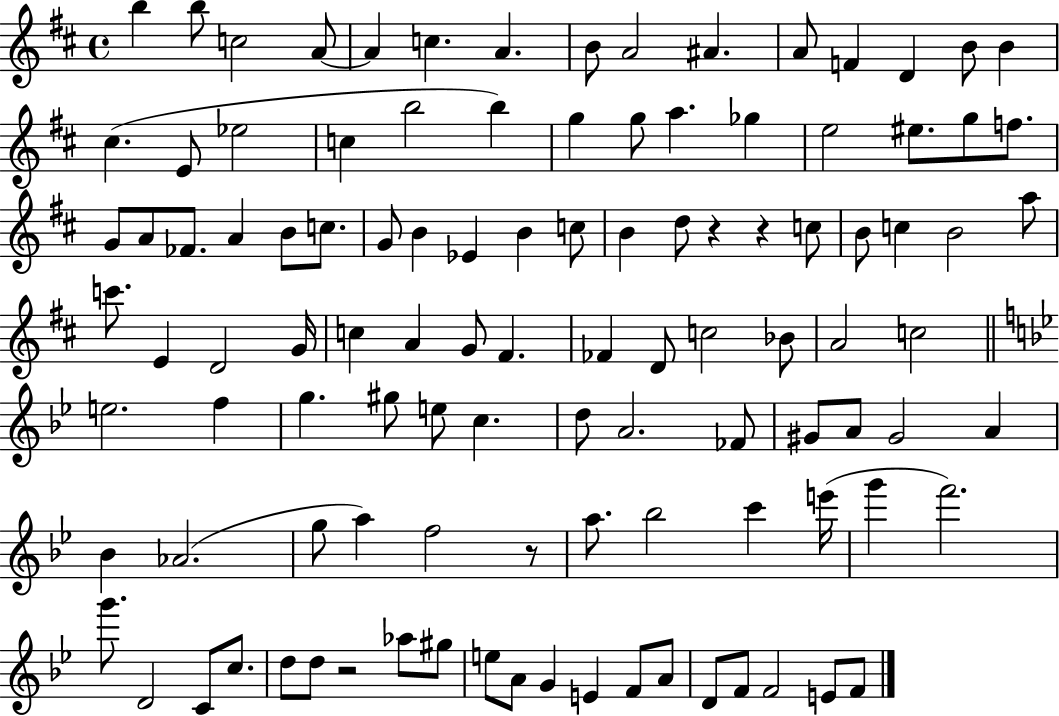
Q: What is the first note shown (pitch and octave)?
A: B5